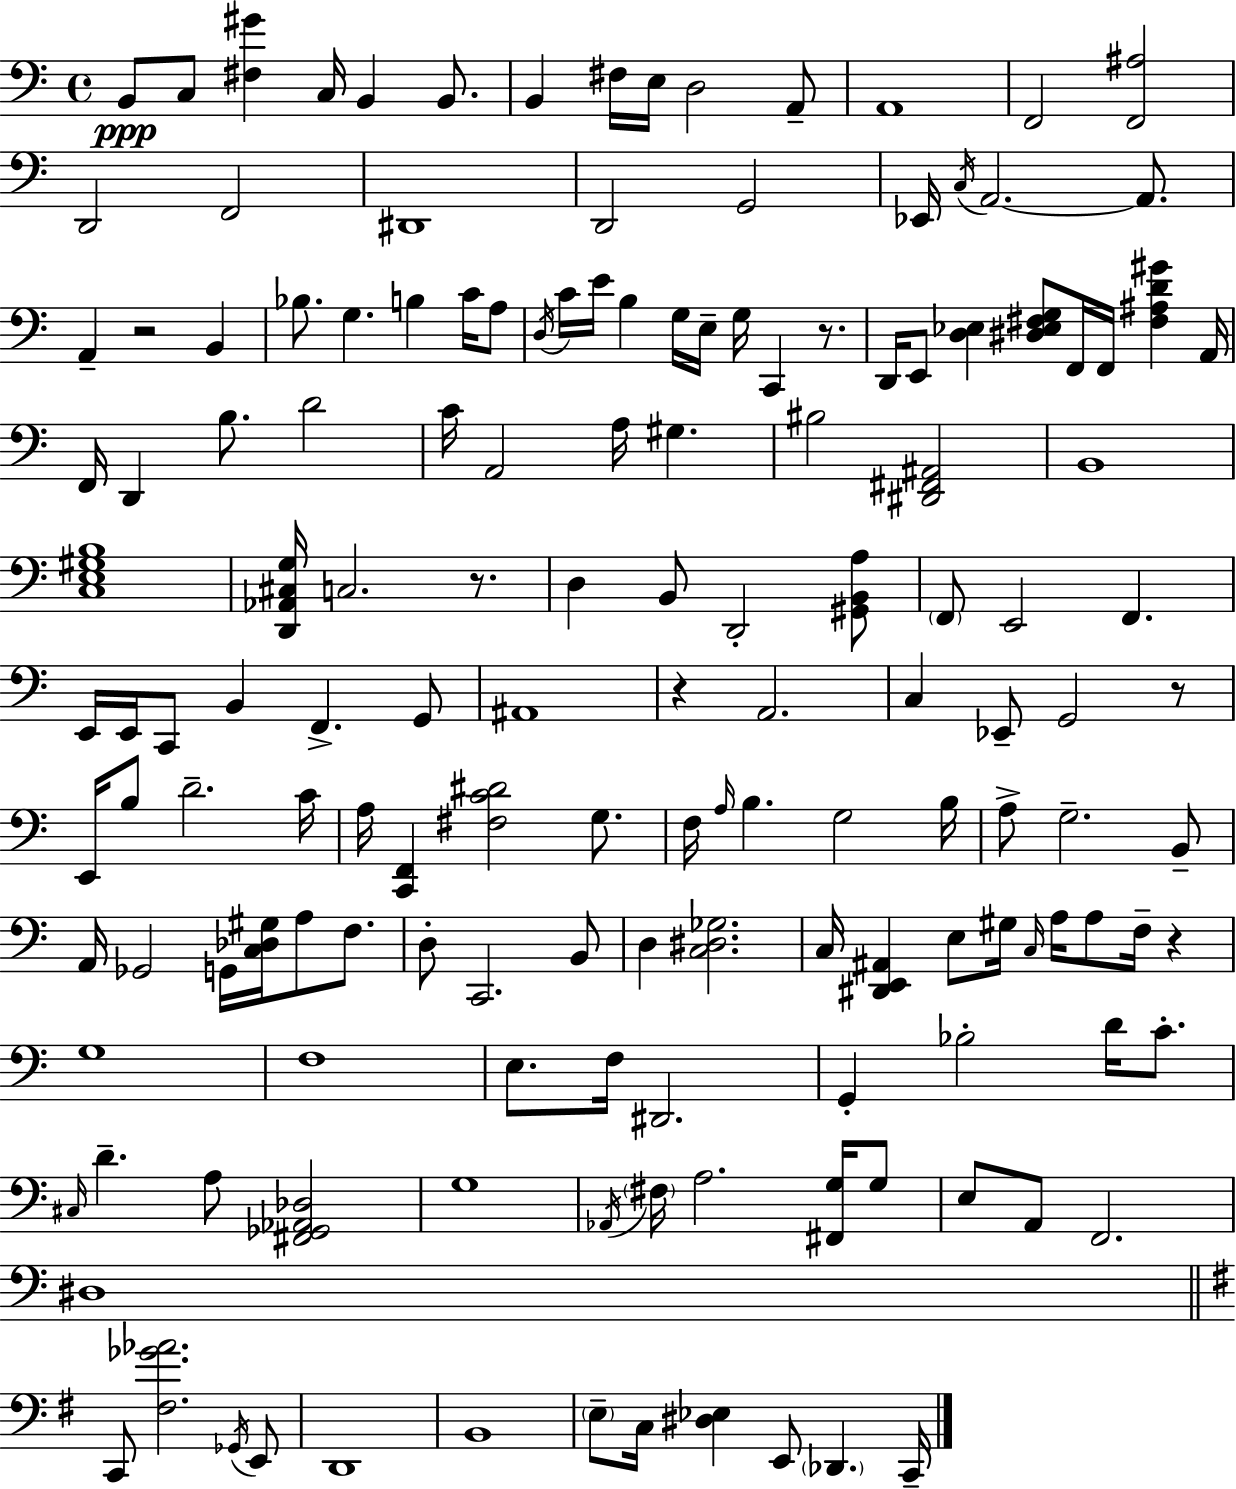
X:1
T:
M:C
L:1/8
K:C clef=bass
!ppp!B,, C, [^F,^G]2 C,/2 B,,2 B,,3/2 | B,,2 ^F,/2 E,/2 D,4 !tenuto!A,, | A,,8 | F,,4 [F,,^A,]4 |
D,,4 F,,4 | ^D,,8 | D,,4 G,,4 | _E,,/2 {/C,/2} A,,6- A,,3/2 |
!tenuto!A,,2 z4 B,,2 | _B,3/2 G,3 =B,2 C/2 A, | {/D,/2} C/2 E/2 B,2 G,/2 !tenuto!E,/2 G,/2 C,,2 z3/2 | D,,/2 E,, [D,_E,]2 [^D,_E,^F,G,] =F,,/2 =F,,/2 [^F,^A,=D^G]2 =A,,/2 |
F,,/2 D,,2 B,3/2 D4 | C/2 A,,4 A,/2 ^G,3 | ^B,4 [^D,,^F,,^A,,]4 | B,,8 |
[C,E,^G,B,]8 | [D,,_A,,^C,G,]/2 =C,6 z3/2 | D,2 B,, .D,,4 [^G,,B,,A,] | F,, E,,4 F,,3 |
E,,/2 E,,/2 C,, B,,2 !accent!F,,3 G,, | ^A,,8 | z2 A,,6 | C,2 !tenuto!_E,, G,,4 z |
E,,/2 B, !tenuto!D6 C/2 | A,/2 [C,,F,,]2 [^F,C^D]4 G,3/2 | F,/2 {A,/2} B,3 G,4 B,/2 | !accent!A, !tenuto!G,6 !tenuto!B,, |
A,,/2 _G,,4 =G,,/2 [C,_D,^G,]/2 A, F,3/2 | .D, C,,6 B,, | D,2 [C,^D,_G,]6 | C,/2 [^D,,E,,^A,,]2 E, ^G,/2 {C,/2} =A,/2 =A, !tenuto!F,/2 z2 |
G,8 | F,8 | E,3/2 F,/2 ^D,,6 | .G,,2 ._B,4 D/2 .C3/2 |
{^C,/2} !tenuto!D3 A, [^F,,_G,,_A,,_D,]4 | G,8 | {/_A,,/2} ^F,/2 =A,6 [^F,,G,]/2 G, | E, A,, F,,6 |
^D,8 ||
K:Em clef=bass
C,, [F,_G_A]6 {/_G,,/2} E,, | D,,8 | B,,8 | !tenuto!E, C,/2 [^D,_E,]2 =E,, _D,,3 !tenuto!C,,/2 |]